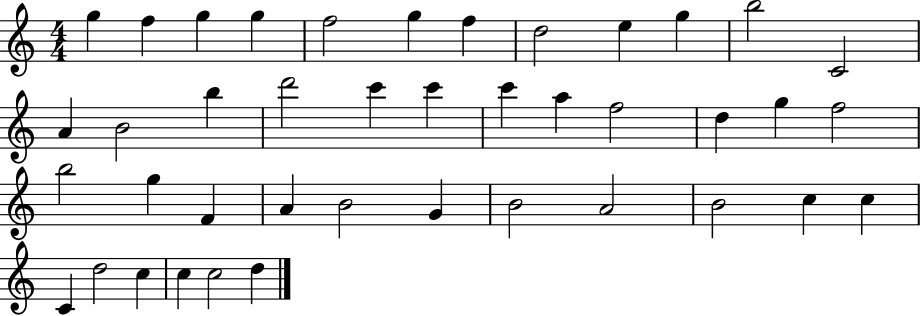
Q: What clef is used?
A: treble